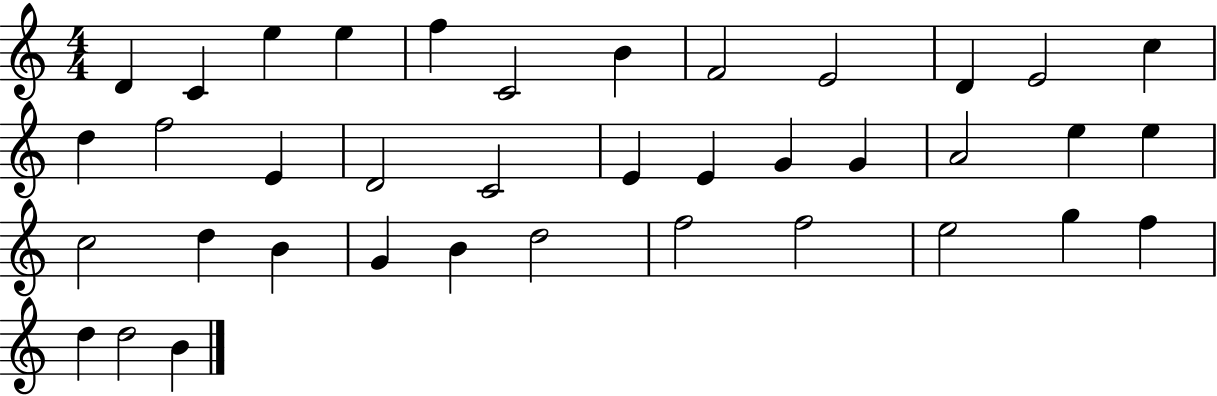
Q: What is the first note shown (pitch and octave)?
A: D4